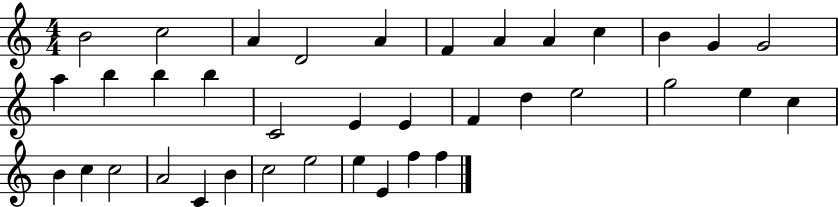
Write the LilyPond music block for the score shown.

{
  \clef treble
  \numericTimeSignature
  \time 4/4
  \key c \major
  b'2 c''2 | a'4 d'2 a'4 | f'4 a'4 a'4 c''4 | b'4 g'4 g'2 | \break a''4 b''4 b''4 b''4 | c'2 e'4 e'4 | f'4 d''4 e''2 | g''2 e''4 c''4 | \break b'4 c''4 c''2 | a'2 c'4 b'4 | c''2 e''2 | e''4 e'4 f''4 f''4 | \break \bar "|."
}